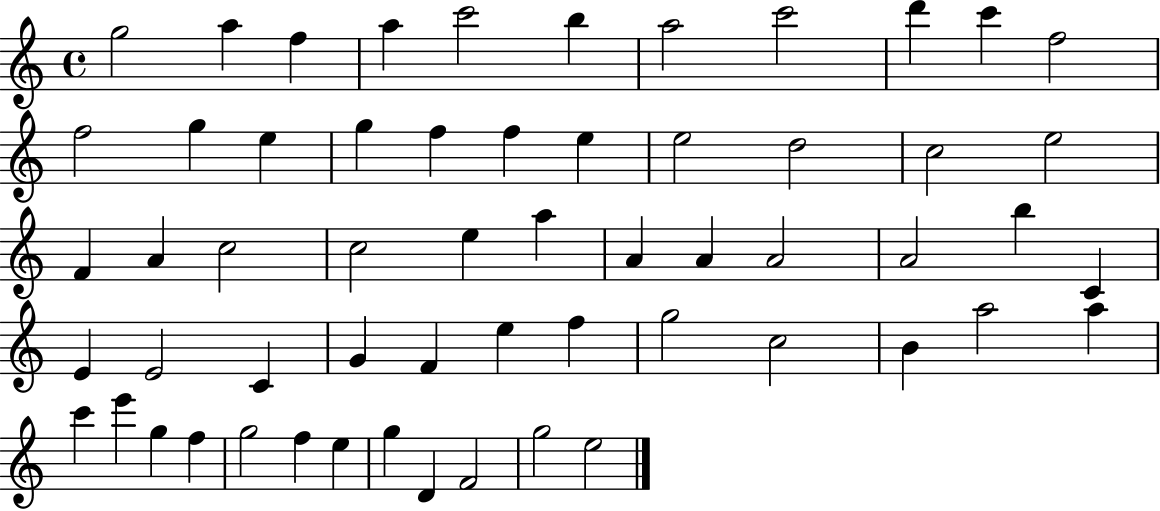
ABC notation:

X:1
T:
M:C
L:1/8
K:C
g4 a2 f2 | a2 c'4 b2 | a4 c'4 | d'2 c'2 f4 |
f4 g2 e2 | g2 f2 f2 e2 | e4 d4 | c4 e4 |
F2 A2 c4 | c4 e2 a2 | A2 A2 A4 | A4 b2 C2 |
E2 E4 C2 | G2 F2 e2 f2 | g4 c4 | B2 a4 a2 |
c'2 e'2 g2 f2 | g4 f2 e2 | g2 D2 F4 | g4 e4 |]